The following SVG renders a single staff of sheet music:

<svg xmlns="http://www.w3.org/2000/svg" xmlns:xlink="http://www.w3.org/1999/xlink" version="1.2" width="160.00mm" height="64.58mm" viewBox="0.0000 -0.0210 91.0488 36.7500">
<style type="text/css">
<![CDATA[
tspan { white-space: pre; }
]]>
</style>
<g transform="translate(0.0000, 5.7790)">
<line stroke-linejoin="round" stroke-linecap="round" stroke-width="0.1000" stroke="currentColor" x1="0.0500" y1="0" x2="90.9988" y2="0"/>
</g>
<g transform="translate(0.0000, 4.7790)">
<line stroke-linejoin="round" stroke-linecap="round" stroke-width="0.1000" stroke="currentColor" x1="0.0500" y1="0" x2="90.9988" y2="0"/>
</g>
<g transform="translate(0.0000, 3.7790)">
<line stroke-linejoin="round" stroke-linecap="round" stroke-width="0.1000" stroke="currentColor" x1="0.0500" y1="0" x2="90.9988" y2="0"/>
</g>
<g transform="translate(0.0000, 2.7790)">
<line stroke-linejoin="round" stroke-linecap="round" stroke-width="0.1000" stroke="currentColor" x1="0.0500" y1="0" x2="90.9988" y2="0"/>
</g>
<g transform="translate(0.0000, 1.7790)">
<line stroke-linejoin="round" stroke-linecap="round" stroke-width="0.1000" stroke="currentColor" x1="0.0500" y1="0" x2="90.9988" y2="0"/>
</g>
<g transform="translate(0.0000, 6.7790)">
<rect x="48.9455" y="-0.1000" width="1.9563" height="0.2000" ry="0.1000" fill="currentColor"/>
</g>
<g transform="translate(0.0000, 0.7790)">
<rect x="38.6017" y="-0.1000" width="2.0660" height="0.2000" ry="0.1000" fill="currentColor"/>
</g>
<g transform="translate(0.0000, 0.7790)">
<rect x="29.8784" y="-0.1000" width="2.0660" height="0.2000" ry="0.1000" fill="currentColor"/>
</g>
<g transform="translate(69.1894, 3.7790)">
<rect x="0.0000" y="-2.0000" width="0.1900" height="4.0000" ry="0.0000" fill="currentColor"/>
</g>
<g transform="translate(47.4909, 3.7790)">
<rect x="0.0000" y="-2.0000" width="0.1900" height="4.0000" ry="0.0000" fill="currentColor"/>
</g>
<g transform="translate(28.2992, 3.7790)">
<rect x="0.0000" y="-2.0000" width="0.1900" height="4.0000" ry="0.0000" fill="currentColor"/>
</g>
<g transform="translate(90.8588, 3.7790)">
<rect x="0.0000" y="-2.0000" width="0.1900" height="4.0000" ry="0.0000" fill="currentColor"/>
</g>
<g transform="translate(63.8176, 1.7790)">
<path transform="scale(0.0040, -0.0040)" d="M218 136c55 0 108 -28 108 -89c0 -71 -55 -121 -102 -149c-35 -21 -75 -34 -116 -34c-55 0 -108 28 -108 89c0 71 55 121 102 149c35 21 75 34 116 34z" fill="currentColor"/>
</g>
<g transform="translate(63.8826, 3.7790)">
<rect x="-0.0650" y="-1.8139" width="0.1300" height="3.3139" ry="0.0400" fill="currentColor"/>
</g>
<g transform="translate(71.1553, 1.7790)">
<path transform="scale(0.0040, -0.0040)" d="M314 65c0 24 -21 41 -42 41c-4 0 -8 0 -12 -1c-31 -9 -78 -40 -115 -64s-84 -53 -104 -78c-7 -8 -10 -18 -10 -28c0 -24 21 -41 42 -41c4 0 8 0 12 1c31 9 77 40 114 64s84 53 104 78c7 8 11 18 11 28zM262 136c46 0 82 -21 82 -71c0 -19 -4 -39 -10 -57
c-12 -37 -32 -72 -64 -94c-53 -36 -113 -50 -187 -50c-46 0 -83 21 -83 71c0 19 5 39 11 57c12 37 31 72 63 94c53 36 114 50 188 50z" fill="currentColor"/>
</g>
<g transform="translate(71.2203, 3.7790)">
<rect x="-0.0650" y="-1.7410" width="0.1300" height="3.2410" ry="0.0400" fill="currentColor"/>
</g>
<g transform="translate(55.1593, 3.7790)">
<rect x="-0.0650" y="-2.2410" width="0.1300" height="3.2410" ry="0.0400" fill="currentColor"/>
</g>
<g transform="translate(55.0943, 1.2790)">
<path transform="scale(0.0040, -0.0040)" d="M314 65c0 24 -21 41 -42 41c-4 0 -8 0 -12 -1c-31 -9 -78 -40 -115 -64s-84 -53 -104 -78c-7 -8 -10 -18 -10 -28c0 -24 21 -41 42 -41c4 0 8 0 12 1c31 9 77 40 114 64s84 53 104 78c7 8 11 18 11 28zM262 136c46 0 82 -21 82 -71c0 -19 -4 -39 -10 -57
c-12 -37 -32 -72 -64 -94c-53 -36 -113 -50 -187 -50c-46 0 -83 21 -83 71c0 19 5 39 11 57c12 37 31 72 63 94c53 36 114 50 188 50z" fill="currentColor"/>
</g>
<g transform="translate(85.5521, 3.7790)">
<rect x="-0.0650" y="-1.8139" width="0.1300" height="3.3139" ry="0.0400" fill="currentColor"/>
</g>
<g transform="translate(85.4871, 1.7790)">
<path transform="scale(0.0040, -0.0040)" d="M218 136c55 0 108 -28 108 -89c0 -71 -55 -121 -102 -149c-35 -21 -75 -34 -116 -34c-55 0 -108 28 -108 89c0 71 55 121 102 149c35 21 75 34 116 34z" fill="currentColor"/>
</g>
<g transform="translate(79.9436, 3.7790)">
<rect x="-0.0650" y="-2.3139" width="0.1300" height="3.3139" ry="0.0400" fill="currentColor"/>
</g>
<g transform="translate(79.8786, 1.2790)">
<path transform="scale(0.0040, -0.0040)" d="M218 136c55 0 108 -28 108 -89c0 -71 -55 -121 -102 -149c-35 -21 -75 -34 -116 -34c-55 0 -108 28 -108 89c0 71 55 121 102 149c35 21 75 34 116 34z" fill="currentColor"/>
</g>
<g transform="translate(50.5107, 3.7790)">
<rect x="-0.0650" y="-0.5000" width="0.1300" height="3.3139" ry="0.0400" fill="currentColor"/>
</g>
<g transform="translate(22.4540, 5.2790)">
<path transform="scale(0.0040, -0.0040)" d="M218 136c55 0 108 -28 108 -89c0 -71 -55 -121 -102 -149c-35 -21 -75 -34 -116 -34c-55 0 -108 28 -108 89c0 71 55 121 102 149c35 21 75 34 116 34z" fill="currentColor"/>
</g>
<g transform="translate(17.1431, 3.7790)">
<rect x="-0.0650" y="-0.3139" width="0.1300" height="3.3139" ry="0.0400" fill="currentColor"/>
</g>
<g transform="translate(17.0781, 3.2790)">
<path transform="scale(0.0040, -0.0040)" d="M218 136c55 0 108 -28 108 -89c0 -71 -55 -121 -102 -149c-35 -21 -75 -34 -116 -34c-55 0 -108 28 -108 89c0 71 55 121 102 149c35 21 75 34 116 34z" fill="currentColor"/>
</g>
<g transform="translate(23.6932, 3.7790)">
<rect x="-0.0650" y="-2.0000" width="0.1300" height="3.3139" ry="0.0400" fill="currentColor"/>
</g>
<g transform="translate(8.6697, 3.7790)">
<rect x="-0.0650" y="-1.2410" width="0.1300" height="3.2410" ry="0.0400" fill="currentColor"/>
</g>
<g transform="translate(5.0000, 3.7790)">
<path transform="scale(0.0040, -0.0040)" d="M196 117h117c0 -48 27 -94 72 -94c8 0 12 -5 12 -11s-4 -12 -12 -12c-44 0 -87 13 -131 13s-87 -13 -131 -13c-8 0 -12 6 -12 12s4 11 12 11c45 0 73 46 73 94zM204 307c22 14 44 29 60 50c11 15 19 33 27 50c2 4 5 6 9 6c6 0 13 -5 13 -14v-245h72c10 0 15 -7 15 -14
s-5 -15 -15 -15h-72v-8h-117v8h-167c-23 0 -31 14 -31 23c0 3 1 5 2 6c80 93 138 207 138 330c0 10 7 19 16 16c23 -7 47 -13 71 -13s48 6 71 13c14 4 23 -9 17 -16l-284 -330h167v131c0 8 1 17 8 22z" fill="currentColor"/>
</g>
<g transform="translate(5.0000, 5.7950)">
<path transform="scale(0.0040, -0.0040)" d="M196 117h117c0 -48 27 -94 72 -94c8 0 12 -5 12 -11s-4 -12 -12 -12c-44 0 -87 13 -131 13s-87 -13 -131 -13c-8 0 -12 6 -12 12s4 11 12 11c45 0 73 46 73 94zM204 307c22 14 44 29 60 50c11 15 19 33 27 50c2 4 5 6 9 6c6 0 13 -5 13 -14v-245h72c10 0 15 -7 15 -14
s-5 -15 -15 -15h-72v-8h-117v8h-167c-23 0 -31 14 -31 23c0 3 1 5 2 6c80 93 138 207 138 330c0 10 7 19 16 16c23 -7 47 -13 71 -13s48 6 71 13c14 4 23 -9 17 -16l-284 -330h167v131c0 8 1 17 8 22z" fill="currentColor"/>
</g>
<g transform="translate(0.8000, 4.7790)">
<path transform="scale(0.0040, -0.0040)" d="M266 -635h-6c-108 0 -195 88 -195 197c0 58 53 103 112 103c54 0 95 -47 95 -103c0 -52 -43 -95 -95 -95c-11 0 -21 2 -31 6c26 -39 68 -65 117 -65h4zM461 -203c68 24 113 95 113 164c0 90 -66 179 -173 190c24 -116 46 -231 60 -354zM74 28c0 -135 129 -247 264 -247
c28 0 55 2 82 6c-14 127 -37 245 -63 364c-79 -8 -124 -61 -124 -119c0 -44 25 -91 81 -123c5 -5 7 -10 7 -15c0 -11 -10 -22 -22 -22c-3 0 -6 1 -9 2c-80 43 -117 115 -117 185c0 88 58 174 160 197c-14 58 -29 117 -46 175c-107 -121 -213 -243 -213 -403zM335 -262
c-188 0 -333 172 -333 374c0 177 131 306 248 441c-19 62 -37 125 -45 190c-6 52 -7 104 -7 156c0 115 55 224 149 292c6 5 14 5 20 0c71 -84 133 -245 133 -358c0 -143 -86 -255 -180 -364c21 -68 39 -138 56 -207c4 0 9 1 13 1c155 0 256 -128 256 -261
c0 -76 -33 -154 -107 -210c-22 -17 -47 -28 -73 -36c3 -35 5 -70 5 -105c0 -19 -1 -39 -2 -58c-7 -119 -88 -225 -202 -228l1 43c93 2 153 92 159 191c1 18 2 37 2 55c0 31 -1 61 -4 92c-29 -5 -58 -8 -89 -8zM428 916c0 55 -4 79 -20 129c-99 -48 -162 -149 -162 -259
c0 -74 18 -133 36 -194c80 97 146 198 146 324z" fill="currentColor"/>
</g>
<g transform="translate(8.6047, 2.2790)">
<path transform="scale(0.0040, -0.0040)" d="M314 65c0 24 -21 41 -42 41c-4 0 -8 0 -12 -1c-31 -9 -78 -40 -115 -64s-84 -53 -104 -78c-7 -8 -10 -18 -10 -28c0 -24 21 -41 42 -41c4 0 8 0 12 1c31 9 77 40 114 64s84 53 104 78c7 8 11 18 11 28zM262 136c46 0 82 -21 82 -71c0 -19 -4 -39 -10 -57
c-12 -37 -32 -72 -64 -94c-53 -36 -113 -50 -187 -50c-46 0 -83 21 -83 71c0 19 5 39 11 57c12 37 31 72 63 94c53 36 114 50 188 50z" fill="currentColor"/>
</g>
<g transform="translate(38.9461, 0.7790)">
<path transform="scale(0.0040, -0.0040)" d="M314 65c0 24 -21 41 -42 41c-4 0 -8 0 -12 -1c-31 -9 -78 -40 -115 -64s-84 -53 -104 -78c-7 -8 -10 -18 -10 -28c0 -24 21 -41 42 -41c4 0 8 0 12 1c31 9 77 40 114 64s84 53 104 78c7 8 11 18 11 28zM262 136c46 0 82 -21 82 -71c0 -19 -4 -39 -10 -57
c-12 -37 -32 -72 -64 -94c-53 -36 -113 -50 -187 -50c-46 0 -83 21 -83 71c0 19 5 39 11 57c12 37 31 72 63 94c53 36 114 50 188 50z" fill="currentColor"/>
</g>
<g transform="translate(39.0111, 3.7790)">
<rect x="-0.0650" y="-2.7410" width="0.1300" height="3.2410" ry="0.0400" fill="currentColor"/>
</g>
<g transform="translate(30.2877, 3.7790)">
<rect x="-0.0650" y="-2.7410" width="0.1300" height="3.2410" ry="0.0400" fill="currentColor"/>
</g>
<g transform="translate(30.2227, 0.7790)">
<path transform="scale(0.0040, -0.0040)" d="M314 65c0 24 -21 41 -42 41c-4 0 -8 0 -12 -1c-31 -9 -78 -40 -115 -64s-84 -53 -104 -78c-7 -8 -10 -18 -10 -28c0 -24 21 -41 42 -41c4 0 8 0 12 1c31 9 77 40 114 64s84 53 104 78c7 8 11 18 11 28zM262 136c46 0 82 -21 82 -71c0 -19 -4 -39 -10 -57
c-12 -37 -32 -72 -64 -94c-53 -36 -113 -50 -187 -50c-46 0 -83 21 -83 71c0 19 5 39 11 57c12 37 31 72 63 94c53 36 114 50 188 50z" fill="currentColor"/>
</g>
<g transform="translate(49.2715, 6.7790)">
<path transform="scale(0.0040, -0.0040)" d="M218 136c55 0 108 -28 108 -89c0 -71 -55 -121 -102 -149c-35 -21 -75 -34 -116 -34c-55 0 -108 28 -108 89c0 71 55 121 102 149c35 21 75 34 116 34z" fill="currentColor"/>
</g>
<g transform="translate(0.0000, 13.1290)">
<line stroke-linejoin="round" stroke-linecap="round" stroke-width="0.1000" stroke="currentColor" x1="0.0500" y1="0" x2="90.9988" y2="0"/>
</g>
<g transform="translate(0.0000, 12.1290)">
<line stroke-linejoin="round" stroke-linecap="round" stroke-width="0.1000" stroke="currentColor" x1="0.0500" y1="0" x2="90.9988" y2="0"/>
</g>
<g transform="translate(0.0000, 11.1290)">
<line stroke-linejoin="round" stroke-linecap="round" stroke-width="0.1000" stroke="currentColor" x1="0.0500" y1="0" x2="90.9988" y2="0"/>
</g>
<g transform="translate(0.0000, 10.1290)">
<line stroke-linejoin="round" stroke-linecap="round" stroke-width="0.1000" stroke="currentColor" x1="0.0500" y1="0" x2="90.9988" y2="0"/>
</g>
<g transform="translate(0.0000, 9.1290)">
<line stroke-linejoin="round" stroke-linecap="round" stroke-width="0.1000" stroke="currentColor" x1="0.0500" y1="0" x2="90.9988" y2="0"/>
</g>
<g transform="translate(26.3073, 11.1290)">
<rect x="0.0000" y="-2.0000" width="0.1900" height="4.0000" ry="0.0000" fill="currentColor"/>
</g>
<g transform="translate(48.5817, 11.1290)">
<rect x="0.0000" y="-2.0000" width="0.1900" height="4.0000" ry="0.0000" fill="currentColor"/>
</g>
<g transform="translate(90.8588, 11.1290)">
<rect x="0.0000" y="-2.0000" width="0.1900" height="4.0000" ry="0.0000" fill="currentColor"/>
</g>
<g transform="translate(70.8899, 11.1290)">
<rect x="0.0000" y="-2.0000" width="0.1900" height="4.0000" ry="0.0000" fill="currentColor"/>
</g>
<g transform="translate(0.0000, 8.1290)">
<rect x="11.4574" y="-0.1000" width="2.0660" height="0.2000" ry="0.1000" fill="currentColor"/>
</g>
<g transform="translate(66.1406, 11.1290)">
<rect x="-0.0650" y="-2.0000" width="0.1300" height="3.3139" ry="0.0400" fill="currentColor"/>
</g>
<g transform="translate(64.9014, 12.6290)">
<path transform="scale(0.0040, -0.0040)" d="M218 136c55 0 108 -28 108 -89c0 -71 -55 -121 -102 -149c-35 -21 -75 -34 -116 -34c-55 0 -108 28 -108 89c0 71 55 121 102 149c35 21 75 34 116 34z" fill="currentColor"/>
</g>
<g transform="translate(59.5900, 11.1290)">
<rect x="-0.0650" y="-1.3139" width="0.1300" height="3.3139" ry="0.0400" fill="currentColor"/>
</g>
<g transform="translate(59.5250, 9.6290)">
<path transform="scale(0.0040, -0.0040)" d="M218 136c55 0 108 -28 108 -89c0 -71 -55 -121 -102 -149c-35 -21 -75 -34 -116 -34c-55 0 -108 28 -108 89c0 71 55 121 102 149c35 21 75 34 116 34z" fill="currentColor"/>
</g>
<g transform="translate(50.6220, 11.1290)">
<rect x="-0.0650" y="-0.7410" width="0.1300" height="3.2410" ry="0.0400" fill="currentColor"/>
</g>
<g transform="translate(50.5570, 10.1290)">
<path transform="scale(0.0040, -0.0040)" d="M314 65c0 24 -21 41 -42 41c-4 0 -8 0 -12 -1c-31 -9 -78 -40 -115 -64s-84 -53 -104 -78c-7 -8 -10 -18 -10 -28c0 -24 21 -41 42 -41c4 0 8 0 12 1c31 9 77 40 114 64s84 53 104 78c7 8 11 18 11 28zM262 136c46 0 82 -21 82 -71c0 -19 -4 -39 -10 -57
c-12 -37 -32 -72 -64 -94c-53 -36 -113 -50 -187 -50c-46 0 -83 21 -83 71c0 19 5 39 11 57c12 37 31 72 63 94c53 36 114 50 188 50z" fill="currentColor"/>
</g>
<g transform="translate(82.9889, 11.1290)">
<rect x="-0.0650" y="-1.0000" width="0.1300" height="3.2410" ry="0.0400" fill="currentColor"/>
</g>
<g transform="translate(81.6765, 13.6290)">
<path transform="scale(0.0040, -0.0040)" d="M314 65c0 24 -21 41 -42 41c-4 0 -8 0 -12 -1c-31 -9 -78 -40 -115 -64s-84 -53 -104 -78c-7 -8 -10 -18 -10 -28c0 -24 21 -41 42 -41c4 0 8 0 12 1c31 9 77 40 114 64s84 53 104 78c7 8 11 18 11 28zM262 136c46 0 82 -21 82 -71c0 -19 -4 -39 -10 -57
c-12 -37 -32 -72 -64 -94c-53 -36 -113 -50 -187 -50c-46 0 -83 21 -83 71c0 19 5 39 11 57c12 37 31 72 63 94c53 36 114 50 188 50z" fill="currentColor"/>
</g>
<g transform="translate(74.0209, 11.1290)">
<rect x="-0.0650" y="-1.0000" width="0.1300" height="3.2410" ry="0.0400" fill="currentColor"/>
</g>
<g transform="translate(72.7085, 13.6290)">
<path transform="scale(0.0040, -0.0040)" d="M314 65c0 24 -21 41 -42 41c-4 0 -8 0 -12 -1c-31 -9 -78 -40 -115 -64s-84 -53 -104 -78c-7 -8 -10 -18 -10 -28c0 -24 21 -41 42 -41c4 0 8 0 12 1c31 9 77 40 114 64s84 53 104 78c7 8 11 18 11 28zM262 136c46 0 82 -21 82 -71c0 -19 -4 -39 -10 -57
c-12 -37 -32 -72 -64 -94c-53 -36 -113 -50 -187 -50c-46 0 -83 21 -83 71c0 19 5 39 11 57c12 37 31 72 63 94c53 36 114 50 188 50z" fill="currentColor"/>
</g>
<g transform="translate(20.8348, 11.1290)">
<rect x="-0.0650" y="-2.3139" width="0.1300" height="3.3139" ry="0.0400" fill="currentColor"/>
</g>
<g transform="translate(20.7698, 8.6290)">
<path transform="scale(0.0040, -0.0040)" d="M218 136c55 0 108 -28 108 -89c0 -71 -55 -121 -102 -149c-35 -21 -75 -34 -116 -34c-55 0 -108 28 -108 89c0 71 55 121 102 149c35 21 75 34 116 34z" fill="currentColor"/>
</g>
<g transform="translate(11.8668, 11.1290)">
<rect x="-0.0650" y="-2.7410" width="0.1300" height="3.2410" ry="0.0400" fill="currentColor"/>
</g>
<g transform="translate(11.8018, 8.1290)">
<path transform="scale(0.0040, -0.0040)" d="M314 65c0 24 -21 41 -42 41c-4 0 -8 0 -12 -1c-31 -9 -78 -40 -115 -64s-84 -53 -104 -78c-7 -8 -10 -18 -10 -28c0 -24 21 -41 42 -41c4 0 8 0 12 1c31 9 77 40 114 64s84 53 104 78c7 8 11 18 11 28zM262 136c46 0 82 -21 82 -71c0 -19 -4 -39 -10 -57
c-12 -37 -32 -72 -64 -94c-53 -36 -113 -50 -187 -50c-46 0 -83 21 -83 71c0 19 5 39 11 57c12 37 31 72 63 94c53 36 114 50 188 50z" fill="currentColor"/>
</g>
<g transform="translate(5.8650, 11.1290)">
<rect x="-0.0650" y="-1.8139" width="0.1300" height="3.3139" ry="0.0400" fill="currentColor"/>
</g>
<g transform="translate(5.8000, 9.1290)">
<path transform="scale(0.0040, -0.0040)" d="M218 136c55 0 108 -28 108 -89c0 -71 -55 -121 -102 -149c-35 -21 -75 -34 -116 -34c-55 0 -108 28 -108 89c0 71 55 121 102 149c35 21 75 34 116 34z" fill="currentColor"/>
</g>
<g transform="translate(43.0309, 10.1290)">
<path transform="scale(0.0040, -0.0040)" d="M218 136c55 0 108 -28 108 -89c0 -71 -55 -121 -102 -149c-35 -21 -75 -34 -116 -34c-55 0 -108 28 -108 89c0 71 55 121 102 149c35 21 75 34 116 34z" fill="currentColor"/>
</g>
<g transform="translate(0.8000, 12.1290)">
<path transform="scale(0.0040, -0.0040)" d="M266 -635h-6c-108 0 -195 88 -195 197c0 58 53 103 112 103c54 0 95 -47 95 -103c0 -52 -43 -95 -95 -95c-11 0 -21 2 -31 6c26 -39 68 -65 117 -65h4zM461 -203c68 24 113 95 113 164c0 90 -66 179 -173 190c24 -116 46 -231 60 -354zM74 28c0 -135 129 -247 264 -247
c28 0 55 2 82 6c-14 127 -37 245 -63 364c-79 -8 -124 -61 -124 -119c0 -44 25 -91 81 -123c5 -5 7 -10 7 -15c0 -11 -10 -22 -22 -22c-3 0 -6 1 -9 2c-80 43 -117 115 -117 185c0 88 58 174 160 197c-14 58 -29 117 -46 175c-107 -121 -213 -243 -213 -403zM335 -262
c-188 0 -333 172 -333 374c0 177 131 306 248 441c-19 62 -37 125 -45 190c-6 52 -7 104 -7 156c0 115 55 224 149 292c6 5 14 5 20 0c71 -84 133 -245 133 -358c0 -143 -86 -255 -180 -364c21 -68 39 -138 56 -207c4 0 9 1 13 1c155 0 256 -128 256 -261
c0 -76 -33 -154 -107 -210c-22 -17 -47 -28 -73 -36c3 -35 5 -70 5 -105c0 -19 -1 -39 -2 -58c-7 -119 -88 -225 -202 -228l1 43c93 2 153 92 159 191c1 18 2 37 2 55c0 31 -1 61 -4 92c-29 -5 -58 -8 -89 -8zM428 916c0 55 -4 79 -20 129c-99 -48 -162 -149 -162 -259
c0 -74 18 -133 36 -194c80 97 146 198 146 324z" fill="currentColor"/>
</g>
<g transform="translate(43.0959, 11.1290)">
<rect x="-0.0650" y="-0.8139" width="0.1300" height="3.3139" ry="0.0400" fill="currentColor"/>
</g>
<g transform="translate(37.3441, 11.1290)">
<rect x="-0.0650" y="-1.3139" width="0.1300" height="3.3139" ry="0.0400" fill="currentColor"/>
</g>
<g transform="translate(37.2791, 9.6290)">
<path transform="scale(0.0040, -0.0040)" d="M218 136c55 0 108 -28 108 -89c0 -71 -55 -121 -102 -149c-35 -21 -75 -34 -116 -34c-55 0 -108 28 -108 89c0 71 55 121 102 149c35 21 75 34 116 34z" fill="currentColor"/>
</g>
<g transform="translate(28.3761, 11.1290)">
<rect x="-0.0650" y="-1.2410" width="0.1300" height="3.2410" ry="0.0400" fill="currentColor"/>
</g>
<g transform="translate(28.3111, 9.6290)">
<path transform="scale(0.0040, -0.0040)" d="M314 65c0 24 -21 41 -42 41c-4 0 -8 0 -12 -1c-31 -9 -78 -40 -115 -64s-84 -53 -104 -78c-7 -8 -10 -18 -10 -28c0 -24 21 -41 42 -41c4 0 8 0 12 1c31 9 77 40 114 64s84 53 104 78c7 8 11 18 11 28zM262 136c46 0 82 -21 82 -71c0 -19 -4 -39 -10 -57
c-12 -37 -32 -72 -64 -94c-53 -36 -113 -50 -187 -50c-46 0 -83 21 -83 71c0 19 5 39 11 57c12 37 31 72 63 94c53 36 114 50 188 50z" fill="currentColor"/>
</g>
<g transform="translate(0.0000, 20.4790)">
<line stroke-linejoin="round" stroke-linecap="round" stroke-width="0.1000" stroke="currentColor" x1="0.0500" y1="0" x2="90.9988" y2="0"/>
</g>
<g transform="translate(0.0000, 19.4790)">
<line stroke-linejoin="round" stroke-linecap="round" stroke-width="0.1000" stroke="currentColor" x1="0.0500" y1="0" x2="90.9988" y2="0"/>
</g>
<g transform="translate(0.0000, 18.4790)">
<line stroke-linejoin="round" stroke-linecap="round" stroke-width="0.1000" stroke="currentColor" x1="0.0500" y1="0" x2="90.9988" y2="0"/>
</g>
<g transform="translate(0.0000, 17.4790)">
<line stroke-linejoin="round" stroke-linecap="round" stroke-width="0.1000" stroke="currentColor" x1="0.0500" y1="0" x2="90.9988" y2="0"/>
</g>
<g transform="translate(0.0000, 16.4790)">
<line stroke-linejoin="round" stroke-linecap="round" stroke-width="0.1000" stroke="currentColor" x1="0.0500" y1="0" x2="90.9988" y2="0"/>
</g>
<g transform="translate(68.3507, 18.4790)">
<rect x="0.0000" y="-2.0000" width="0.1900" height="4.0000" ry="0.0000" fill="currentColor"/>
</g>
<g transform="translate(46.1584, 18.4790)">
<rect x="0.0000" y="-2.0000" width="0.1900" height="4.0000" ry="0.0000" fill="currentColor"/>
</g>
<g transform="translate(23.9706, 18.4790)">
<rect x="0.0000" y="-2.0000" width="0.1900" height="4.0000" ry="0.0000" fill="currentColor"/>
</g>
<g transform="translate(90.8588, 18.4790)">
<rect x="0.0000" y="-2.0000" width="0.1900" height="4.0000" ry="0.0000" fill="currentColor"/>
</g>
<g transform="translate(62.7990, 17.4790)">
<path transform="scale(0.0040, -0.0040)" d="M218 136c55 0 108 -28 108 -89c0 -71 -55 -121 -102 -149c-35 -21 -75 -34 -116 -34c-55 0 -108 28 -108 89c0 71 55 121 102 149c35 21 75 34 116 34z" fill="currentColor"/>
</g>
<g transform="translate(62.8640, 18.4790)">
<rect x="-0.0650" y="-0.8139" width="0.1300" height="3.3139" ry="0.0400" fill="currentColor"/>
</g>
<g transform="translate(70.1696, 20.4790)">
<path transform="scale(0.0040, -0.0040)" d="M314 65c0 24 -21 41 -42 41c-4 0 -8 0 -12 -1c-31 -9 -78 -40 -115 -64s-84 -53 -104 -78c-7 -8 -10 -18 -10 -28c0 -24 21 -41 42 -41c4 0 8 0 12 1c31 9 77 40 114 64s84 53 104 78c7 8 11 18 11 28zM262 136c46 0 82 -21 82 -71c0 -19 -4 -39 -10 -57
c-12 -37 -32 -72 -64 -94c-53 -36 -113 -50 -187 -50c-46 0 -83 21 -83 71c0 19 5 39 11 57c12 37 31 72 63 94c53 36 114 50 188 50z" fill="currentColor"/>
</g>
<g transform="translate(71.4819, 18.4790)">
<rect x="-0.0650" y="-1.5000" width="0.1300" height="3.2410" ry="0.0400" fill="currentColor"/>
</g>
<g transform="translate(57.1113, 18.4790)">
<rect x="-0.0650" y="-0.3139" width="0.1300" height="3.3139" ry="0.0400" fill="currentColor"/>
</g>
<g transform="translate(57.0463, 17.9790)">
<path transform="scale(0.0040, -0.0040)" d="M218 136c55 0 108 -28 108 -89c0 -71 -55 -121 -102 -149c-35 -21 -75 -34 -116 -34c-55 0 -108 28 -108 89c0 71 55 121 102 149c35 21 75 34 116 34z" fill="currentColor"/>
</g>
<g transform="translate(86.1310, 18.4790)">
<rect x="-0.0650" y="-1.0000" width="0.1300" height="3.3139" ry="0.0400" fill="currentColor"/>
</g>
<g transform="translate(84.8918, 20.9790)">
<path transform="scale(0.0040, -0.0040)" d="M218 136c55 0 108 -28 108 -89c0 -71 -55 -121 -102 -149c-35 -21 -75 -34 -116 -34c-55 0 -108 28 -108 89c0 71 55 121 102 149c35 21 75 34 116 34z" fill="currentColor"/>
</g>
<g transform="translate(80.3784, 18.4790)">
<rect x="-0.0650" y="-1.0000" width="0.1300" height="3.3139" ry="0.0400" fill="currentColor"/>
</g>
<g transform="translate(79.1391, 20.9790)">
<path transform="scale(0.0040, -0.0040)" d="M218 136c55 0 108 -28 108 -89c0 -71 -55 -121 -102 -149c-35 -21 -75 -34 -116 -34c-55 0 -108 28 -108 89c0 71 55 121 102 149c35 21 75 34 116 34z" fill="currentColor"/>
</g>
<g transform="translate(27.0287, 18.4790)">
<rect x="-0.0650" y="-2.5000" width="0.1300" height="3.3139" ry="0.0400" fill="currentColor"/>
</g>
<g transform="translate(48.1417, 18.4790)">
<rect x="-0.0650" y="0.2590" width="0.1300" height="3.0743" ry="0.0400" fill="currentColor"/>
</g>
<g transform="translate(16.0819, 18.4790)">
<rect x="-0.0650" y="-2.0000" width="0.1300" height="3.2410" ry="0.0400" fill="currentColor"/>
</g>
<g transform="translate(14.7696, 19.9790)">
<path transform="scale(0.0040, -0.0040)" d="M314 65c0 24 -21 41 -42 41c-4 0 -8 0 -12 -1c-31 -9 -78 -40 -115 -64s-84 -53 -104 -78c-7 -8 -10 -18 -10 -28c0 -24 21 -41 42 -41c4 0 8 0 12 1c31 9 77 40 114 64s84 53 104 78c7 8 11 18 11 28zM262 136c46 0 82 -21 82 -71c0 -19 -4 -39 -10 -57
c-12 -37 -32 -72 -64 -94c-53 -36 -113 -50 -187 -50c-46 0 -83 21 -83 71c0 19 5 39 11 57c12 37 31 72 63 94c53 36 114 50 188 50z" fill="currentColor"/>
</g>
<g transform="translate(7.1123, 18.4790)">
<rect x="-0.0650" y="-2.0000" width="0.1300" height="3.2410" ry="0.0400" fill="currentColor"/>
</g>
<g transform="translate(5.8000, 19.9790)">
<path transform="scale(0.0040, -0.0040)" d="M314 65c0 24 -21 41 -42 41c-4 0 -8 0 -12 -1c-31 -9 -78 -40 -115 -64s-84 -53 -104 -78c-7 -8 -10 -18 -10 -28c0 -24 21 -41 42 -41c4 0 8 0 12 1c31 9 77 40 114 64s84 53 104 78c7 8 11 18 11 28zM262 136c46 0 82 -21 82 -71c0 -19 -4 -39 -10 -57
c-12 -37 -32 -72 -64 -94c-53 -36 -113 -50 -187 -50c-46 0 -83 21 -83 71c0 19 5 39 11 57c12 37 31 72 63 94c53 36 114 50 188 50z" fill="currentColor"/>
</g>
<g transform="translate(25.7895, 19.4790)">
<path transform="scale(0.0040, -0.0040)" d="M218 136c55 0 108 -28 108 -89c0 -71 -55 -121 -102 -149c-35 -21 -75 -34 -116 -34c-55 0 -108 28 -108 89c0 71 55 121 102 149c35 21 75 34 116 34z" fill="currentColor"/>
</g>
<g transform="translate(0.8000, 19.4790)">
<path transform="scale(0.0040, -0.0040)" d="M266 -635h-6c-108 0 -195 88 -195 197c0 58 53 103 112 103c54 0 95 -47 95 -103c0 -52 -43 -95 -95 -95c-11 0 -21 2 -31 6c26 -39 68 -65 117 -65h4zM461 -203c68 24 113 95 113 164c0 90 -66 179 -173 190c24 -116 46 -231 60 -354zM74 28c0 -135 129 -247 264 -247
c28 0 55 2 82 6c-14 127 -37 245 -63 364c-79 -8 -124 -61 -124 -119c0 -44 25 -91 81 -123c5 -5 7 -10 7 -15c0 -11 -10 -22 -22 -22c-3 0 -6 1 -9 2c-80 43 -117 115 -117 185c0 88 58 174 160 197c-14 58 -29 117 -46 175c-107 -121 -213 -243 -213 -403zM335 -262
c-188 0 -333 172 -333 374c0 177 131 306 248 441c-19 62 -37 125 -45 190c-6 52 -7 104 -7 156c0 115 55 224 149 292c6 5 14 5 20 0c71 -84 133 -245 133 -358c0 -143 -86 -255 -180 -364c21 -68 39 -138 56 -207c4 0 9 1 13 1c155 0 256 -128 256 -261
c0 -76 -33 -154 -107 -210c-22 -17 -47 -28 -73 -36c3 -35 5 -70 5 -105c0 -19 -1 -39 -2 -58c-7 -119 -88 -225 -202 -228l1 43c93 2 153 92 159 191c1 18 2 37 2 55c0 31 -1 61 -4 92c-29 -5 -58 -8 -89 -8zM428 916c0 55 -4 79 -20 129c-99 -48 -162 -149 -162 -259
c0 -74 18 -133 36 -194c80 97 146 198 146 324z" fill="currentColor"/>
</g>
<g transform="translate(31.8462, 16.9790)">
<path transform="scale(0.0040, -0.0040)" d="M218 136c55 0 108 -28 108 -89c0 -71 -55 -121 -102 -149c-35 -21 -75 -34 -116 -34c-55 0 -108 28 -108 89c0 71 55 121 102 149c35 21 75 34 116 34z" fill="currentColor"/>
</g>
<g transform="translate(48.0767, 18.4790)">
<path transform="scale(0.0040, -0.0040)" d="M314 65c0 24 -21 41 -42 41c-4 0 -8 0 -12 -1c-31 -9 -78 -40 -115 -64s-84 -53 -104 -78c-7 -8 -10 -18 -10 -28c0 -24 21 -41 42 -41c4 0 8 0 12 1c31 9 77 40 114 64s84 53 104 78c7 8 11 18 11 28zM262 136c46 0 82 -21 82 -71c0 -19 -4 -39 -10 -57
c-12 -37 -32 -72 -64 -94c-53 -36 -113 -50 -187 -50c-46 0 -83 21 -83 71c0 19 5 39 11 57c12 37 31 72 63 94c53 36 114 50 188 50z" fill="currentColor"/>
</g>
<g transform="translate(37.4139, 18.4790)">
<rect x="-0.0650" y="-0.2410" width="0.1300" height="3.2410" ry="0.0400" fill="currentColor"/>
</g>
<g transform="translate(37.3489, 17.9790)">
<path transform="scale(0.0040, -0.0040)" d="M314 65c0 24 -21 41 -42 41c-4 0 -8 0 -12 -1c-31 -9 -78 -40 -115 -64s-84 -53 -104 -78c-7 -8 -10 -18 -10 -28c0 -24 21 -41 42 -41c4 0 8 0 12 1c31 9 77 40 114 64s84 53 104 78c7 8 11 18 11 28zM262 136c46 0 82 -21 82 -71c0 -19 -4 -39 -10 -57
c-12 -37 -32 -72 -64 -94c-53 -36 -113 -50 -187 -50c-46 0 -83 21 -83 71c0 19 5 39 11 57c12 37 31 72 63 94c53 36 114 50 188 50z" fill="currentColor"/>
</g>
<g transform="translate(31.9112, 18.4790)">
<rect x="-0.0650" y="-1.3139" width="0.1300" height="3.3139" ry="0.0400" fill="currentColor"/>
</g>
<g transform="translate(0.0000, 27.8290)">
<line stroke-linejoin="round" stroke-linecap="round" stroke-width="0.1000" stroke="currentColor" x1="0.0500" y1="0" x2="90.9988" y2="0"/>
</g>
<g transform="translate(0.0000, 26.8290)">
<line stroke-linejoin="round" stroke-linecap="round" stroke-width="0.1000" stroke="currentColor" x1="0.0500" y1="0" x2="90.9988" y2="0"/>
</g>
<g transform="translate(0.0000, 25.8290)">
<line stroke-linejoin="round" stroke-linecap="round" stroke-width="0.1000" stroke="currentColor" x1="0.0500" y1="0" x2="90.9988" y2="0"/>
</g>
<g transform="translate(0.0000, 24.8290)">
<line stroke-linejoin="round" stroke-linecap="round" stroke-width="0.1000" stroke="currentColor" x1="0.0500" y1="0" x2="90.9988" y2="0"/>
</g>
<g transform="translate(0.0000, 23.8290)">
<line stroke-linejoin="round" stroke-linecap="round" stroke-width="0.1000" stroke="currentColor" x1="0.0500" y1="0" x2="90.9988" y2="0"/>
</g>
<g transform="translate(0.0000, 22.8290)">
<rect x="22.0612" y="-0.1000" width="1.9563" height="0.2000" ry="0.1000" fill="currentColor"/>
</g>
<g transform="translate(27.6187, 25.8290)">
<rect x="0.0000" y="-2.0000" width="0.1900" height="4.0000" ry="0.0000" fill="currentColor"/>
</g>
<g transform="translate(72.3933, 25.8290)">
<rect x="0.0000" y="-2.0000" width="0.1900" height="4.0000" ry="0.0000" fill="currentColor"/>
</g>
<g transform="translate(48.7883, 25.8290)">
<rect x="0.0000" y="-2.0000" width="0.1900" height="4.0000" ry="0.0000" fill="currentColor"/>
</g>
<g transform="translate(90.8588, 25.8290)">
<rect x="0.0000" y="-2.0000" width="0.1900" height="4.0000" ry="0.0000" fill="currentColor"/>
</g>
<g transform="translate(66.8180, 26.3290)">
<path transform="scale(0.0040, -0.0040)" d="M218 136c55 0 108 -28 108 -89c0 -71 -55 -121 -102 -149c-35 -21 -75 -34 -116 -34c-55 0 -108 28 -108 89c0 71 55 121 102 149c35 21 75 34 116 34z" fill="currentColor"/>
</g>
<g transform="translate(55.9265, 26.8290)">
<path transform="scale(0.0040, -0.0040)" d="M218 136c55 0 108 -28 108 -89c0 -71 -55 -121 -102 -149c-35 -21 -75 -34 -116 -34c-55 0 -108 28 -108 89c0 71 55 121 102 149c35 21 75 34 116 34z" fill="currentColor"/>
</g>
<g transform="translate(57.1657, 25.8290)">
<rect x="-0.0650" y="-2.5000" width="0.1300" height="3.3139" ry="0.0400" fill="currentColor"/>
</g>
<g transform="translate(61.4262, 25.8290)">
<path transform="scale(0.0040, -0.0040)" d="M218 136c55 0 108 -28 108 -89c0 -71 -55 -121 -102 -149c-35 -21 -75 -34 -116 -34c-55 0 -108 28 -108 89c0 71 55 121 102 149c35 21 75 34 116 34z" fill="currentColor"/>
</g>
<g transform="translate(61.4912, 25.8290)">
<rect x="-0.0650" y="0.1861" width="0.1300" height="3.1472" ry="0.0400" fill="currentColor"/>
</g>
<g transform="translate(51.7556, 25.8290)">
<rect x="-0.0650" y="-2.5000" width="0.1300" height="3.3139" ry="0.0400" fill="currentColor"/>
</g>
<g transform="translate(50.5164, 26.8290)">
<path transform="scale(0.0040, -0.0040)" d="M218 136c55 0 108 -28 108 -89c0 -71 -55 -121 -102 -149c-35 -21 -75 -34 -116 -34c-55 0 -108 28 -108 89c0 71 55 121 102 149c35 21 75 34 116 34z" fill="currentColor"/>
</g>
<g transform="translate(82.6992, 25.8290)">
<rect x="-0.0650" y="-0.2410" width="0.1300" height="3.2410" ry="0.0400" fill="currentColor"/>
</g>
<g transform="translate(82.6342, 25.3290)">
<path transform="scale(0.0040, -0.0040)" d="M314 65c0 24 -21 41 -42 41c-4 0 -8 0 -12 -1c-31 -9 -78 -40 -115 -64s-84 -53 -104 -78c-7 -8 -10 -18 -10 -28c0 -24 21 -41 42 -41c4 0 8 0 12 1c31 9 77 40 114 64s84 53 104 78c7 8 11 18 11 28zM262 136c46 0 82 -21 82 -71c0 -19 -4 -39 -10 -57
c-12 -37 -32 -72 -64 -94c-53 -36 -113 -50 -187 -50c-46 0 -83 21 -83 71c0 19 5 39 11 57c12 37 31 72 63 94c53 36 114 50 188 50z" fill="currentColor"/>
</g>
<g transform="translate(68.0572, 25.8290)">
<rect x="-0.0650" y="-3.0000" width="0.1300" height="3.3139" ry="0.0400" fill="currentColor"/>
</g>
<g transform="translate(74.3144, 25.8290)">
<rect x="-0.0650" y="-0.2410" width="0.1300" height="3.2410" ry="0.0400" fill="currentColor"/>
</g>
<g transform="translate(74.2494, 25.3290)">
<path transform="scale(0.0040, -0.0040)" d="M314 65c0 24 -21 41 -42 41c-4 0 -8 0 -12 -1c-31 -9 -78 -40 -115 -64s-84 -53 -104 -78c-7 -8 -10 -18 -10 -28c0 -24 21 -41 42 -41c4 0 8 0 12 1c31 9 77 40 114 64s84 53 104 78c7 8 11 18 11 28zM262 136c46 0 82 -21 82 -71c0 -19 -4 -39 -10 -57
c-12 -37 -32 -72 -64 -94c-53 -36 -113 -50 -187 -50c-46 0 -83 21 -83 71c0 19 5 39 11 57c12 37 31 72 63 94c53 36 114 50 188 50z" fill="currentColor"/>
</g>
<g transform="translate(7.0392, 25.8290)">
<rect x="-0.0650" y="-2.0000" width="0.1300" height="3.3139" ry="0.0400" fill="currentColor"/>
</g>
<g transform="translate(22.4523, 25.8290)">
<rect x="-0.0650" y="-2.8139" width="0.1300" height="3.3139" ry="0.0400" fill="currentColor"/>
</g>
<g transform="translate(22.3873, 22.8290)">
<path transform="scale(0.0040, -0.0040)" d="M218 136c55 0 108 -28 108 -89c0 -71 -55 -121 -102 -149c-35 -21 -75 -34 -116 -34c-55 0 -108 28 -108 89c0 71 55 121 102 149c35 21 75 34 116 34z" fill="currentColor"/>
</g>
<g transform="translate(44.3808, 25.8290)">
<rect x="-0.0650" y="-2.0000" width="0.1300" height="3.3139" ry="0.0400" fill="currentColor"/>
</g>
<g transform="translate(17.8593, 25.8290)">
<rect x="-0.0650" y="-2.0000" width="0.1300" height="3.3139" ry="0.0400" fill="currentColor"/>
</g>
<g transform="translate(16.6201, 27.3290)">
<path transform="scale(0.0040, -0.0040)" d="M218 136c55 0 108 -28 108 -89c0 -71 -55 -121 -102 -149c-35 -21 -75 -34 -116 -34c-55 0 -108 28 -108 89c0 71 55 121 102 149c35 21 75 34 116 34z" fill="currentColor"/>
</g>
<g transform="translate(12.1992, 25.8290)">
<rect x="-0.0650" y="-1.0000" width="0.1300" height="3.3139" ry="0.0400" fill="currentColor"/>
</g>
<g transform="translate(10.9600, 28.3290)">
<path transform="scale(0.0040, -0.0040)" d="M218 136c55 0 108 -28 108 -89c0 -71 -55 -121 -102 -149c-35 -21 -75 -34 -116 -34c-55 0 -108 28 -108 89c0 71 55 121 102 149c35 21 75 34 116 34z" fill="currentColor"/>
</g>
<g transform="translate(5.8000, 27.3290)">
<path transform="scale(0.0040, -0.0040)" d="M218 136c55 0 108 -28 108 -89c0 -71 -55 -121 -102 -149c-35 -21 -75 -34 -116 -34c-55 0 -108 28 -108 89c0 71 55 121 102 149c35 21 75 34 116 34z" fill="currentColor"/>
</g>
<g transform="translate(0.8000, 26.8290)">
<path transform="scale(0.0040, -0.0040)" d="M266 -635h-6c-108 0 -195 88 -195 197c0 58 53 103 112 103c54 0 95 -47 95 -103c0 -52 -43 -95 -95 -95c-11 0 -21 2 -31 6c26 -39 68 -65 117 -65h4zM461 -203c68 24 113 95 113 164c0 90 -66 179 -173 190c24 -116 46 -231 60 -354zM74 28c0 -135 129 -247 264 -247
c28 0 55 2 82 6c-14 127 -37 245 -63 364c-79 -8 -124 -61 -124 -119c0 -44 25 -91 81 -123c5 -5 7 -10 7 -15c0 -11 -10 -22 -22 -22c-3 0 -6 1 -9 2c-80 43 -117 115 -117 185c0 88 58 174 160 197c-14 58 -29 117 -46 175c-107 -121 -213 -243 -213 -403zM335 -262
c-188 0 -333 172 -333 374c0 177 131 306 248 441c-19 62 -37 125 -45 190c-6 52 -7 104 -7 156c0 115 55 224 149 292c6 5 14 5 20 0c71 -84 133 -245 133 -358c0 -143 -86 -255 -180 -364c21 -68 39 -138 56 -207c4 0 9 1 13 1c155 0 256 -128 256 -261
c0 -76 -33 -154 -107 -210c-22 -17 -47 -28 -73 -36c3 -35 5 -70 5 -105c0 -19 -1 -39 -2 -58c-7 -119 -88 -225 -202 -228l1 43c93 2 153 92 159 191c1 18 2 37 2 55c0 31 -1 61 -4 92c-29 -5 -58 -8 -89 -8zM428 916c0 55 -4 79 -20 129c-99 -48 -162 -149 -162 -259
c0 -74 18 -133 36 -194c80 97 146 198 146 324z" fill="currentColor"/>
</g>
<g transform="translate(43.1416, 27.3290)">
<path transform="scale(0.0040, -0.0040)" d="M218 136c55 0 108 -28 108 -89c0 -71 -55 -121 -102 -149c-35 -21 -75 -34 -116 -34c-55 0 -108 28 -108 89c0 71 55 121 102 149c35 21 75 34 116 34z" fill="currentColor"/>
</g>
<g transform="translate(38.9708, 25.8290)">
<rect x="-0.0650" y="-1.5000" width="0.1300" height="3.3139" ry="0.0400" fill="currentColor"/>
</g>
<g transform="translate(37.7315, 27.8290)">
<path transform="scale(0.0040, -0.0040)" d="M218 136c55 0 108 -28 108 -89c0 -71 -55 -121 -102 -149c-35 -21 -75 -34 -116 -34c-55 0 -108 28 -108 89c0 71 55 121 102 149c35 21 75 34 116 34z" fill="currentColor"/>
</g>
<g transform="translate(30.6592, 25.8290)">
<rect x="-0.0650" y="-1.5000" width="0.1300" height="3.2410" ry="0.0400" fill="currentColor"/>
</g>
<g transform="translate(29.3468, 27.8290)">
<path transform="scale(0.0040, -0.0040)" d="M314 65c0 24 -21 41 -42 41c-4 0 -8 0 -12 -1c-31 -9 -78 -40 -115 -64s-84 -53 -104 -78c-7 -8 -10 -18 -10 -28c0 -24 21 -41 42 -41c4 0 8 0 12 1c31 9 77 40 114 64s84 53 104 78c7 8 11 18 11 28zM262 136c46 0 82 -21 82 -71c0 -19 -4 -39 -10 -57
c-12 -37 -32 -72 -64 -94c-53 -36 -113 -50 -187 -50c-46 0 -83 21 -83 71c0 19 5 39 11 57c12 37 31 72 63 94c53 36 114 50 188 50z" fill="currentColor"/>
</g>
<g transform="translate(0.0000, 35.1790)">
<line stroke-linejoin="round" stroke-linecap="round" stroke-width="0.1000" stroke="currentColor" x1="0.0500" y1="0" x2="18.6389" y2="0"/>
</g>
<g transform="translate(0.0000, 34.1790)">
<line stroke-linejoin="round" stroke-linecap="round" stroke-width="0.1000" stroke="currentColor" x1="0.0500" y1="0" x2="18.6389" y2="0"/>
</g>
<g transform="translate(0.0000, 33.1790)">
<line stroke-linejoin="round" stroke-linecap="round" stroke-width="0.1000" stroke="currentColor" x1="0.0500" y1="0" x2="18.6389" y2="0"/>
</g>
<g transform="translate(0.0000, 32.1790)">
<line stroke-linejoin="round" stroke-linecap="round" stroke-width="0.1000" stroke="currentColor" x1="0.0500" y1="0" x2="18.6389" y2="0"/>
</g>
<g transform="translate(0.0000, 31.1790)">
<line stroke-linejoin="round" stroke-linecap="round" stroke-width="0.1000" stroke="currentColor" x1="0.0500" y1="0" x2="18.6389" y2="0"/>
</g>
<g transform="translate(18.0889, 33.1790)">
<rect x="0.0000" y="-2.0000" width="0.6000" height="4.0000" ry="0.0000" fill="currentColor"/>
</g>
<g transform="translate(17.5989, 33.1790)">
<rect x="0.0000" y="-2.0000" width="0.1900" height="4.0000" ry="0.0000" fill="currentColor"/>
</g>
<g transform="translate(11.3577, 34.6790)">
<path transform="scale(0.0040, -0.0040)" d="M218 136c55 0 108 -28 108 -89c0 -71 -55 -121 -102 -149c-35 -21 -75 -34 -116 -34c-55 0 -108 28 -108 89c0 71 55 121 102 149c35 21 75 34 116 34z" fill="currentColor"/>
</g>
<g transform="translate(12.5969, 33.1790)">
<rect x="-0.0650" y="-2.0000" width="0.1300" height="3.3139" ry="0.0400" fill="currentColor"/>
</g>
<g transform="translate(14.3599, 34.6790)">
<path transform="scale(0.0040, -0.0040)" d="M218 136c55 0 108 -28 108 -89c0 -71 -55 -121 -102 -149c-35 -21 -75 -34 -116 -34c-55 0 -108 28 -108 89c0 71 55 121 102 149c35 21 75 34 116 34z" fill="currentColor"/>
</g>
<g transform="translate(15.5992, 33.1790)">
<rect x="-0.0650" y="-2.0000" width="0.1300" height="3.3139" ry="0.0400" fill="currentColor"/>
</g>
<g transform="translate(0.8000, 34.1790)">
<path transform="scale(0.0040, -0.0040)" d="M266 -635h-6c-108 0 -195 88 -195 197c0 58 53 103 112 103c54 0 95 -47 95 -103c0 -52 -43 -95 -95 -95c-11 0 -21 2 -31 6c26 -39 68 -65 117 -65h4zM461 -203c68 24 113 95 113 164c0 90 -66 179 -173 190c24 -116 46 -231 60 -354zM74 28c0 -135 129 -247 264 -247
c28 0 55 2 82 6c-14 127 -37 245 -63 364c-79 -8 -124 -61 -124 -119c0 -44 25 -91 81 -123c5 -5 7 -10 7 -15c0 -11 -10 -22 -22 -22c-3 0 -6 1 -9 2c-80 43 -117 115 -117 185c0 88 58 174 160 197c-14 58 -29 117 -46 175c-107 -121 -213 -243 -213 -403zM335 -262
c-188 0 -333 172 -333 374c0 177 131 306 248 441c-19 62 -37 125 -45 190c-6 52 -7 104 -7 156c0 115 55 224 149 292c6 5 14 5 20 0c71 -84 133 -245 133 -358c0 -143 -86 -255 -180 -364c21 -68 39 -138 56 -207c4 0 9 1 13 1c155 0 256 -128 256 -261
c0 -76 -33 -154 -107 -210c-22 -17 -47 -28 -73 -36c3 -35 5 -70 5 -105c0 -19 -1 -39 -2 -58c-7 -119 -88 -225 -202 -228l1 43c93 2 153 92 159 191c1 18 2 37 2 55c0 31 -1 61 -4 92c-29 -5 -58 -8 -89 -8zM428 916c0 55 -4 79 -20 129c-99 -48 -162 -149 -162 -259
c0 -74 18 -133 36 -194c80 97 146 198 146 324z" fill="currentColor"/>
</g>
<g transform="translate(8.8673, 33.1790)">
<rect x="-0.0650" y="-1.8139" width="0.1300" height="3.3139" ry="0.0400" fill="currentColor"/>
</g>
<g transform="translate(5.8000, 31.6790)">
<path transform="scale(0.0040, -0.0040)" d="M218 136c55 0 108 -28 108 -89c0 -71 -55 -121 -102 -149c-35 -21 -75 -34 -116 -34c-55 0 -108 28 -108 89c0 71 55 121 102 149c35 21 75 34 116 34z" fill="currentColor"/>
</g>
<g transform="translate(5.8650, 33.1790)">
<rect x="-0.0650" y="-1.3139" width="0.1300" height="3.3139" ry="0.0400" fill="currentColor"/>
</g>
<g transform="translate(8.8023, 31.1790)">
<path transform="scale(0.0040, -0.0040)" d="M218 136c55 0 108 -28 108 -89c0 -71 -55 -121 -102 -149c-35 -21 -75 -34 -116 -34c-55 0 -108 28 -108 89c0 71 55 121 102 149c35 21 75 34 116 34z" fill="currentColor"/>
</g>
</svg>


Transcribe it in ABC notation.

X:1
T:
M:4/4
L:1/8
K:C
e4 c2 F2 | a4 a4 | C2 g4 f2 | f4 g2 f2 |
f2 a4 g2 | e4 e2 d2 | d4 e2 F2 | D4 D4 |
F4 F4 | G2 e2 c4 | B4 c2 d2 | E4 D2 D2 |
F2 D2 F2 a2 | E4 E2 F2 | G2 G2 B2 A2 | c4 c4 |
e2 f2 F2 F2 |]